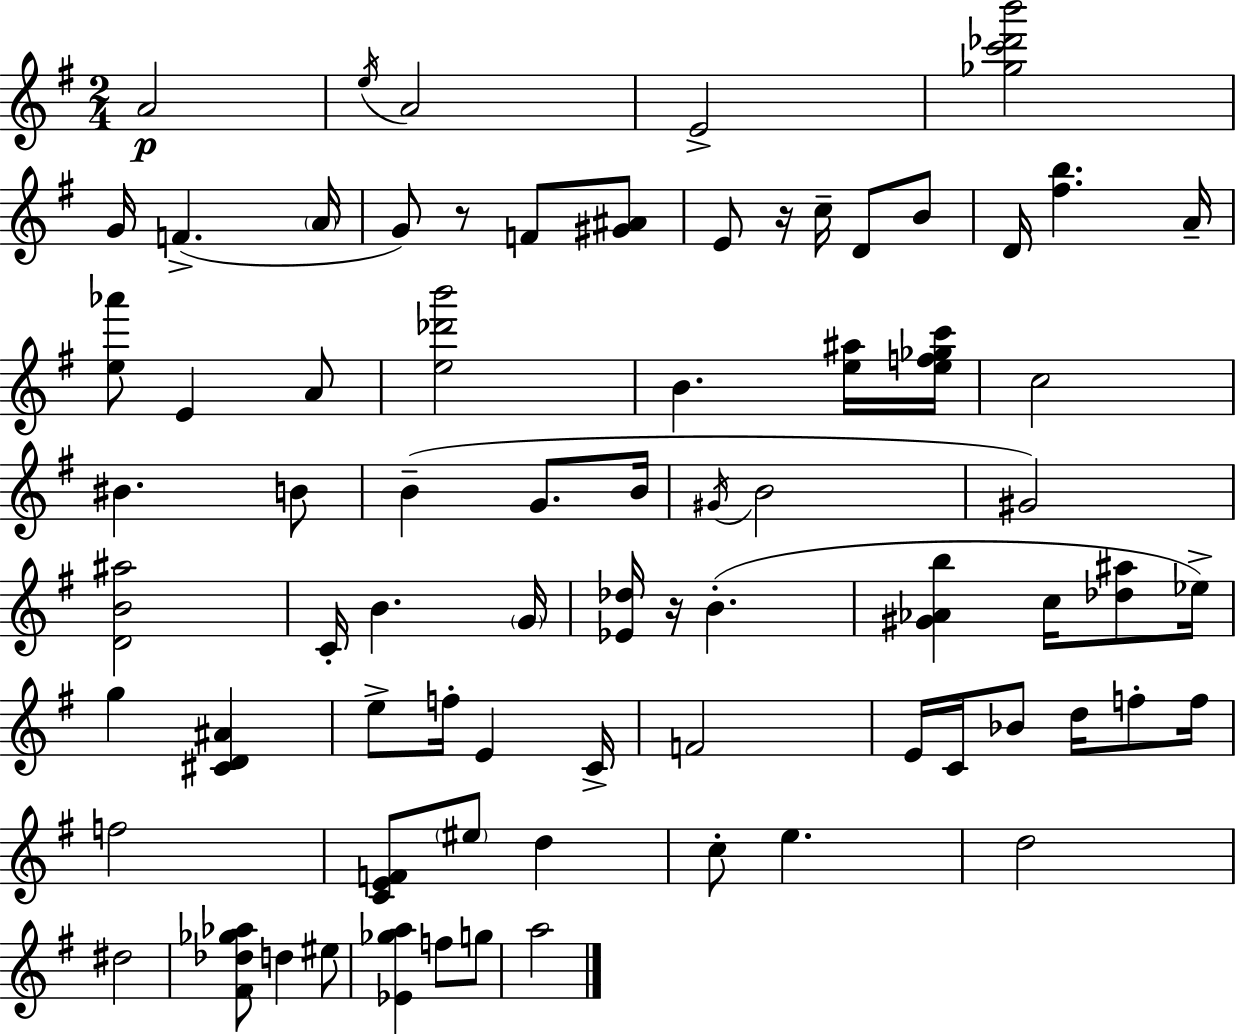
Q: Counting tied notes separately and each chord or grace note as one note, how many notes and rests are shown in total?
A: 75